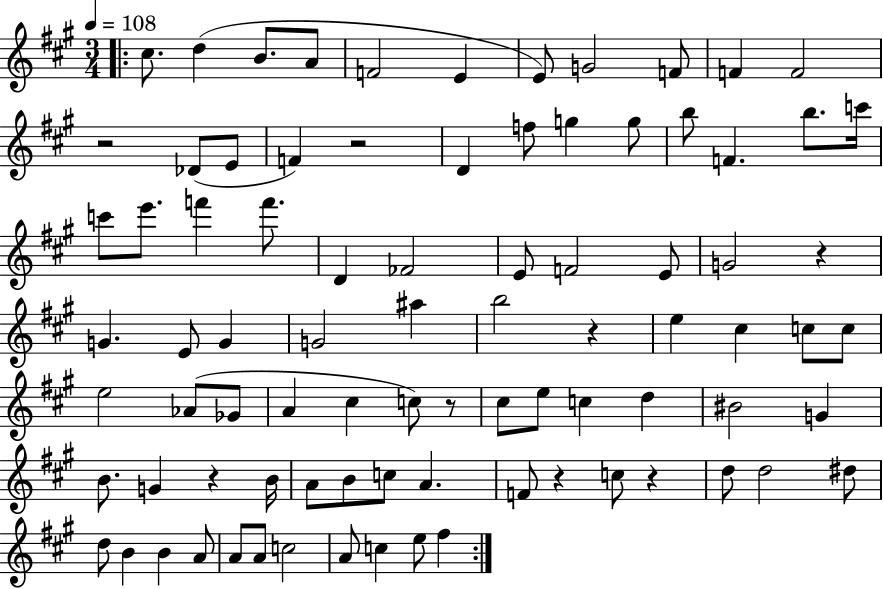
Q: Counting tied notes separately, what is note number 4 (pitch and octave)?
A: A4